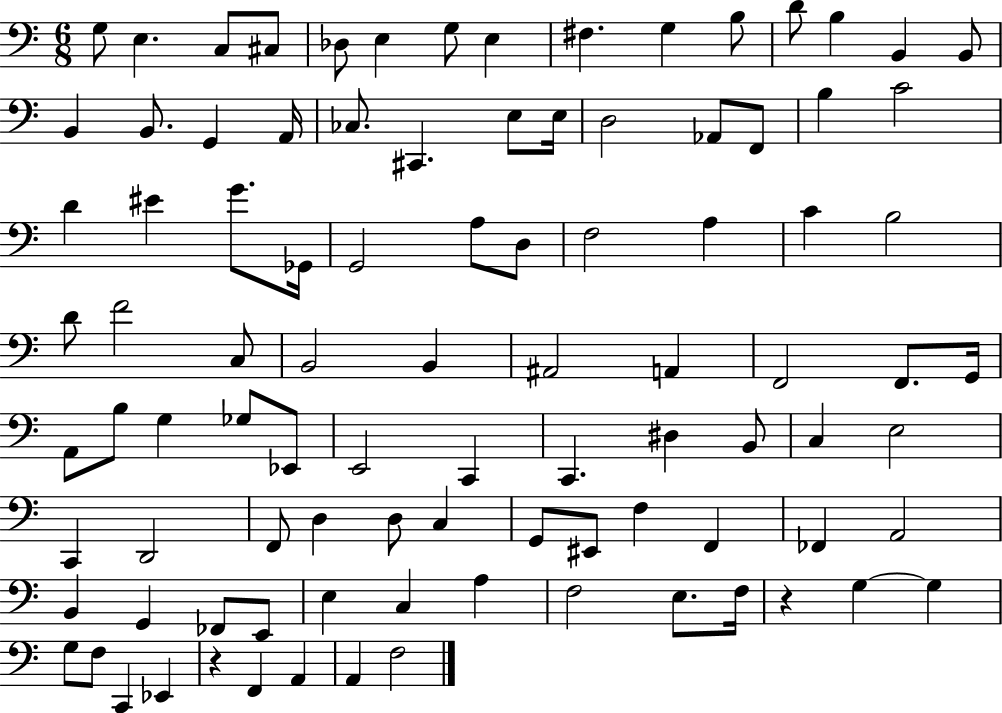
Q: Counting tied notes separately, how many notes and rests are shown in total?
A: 95